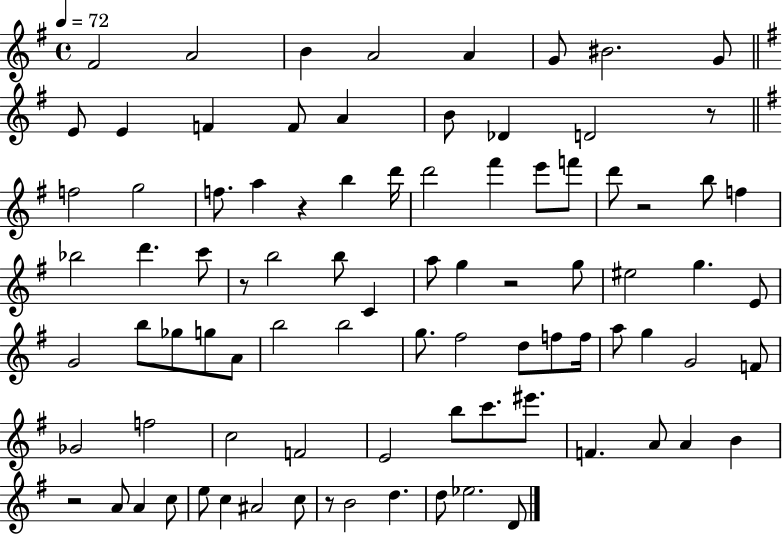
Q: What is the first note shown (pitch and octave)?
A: F#4